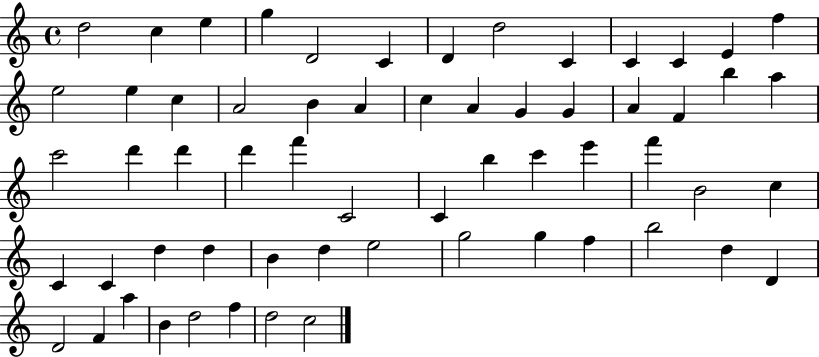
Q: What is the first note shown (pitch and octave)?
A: D5